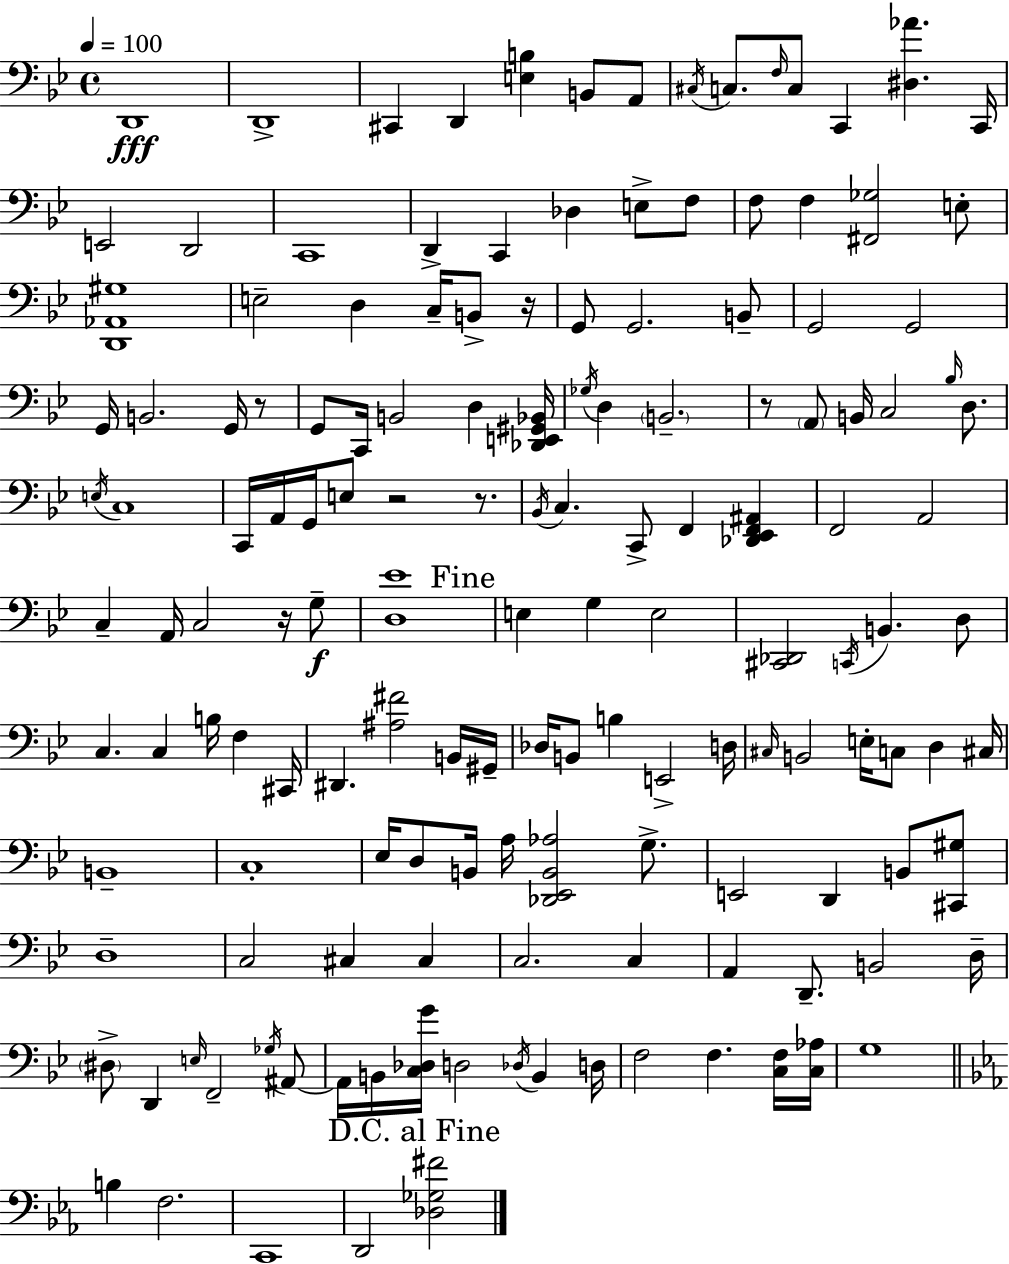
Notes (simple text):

D2/w D2/w C#2/q D2/q [E3,B3]/q B2/e A2/e {C#3/s} C3/e. {F3/s} C3/e C2/q [D#3,Ab4]/q. C2/s E2/h D2/h C2/w D2/q C2/q Db3/q E3/e F3/e F3/e F3/q [F#2,Gb3]/h E3/e [D2,Ab2,G#3]/w E3/h D3/q C3/s B2/e R/s G2/e G2/h. B2/e G2/h G2/h G2/s B2/h. G2/s R/e G2/e C2/s B2/h D3/q [Db2,E2,G#2,Bb2]/s {Gb3/s} D3/q B2/h. R/e A2/e B2/s C3/h {Bb3/s} D3/e. {E3/s} C3/w C2/s A2/s G2/s E3/e R/h R/e. {Bb2/s} C3/q. C2/e F2/q [Db2,Eb2,F2,A#2]/q F2/h A2/h C3/q A2/s C3/h R/s G3/e [D3,Eb4]/w E3/q G3/q E3/h [C#2,Db2]/h {C2/s} B2/q. D3/e C3/q. C3/q B3/s F3/q C#2/s D#2/q. [A#3,F#4]/h B2/s G#2/s Db3/s B2/e B3/q E2/h D3/s {C#3/s} B2/h E3/s C3/e D3/q C#3/s B2/w C3/w Eb3/s D3/e B2/s A3/s [Db2,Eb2,B2,Ab3]/h G3/e. E2/h D2/q B2/e [C#2,G#3]/e D3/w C3/h C#3/q C#3/q C3/h. C3/q A2/q D2/e. B2/h D3/s D#3/e D2/q {E3/s} F2/h {Gb3/s} A#2/e A#2/s B2/s [C3,Db3,G4]/s D3/h {Db3/s} B2/q D3/s F3/h F3/q. [C3,F3]/s [C3,Ab3]/s G3/w B3/q F3/h. C2/w D2/h [Db3,Gb3,F#4]/h